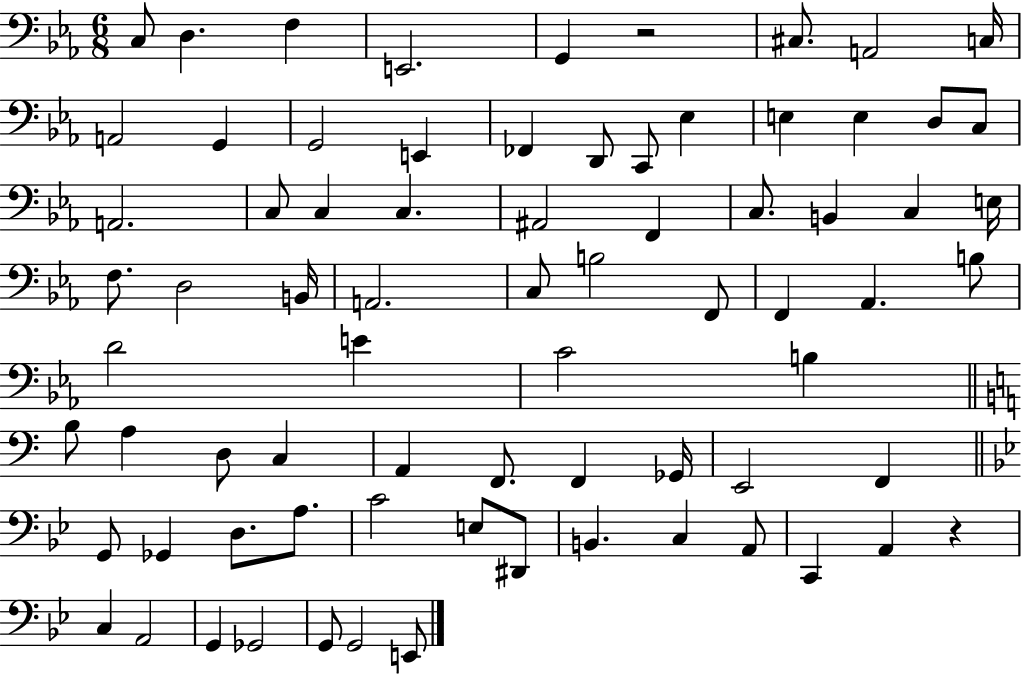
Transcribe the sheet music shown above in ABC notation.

X:1
T:
M:6/8
L:1/8
K:Eb clef=bass
C, D,3 F,2 | =E,,6 | G,,2 z4 | ^C,3/2 =A,,4 =C,/2 |
=A,,4 G,,2 | G,,4 =E,,2 | _F,,2 D,, C,, E,2 | =E,2 =E,2 D, C, |
=A,,6 | C, C,2 C,3 | ^A,,4 F,,2 | C,3/2 =B,,2 C,2 =E,/2 |
F,3/2 D,4 =B,,/2 | =A,,6 | C, =B,4 F,, | F,,2 A,,3 =B, |
D4 =E2 | C4 =B,2 ||
K:C clef=bass
B, A,2 D, C,2 | A,,2 F,,3/2 F,,2 _G,,/2 | E,,4 F,,2 ||
K:Bb clef=bass
G,, _G,,2 D,3/2 A,3/2 | C4 =E, ^D,, | =B,,3 C,2 A,, | C,,2 A,,2 z2 |
C,2 A,,4 | G,,2 _G,,4 | G,, G,,4 =E,, |]